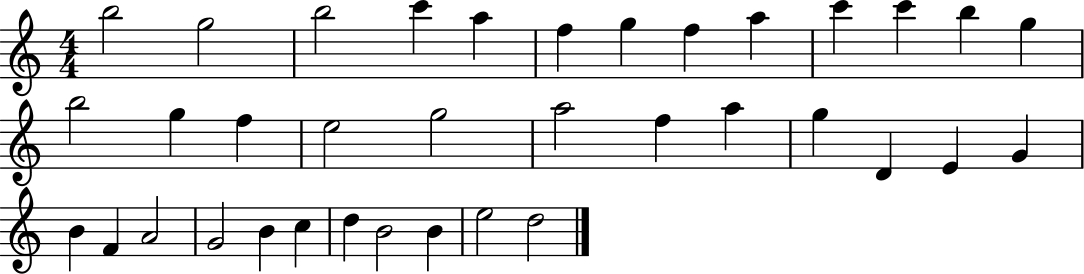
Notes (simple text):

B5/h G5/h B5/h C6/q A5/q F5/q G5/q F5/q A5/q C6/q C6/q B5/q G5/q B5/h G5/q F5/q E5/h G5/h A5/h F5/q A5/q G5/q D4/q E4/q G4/q B4/q F4/q A4/h G4/h B4/q C5/q D5/q B4/h B4/q E5/h D5/h